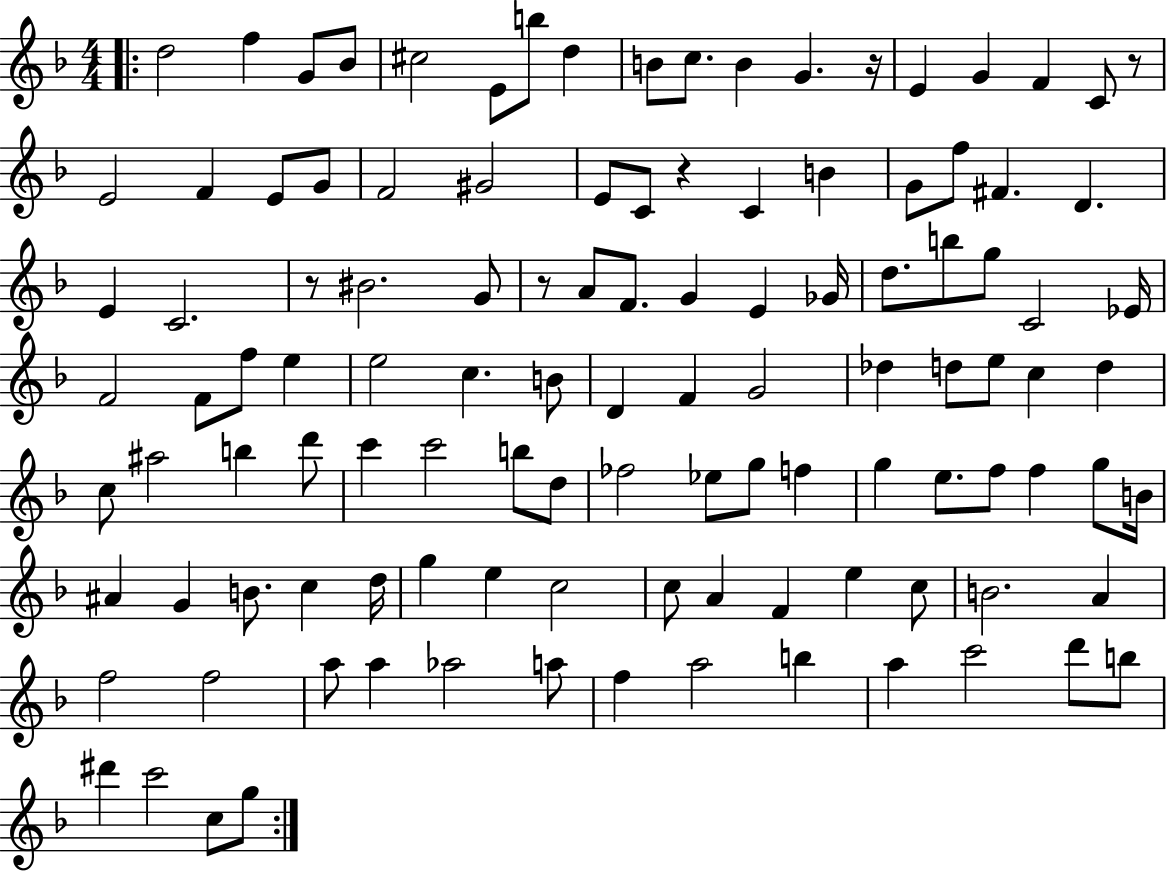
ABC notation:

X:1
T:
M:4/4
L:1/8
K:F
|: d4 f2 G B | ^c4 E =b d2 | =B c3/2 =B2 G3 z/2 | E2 G2 F2 C z |
E4 F2 E G | F4 ^G4 | E C z2 C2 =B2 | G f ^F3 D3 |
E2 C6 | z ^B6 G | z A F3/2 G2 E2 _G/2 | d3/2 =b g C4 _E/2 |
F4 F f e2 | e4 c3 =B | D2 F2 G4 | _d2 =d e c2 =d2 |
c ^a4 =b2 d' | c'2 c'4 =b d | _f4 _e g =f2 | g2 e3/2 f f2 g =B/2 |
^A2 G2 =B3/2 c2 d/2 | g2 e2 c4 | c A2 F2 e2 c | =B6 A2 |
f4 f4 | a a2 _a4 =a | f2 a4 =b2 | a2 c'4 d' =b |
^d'2 c'4 c g :|